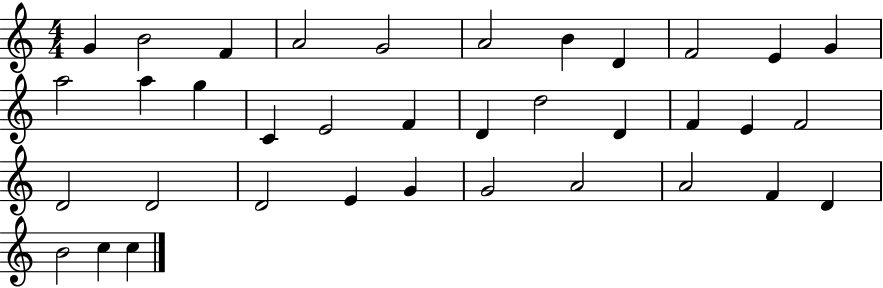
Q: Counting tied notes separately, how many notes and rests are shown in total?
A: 36